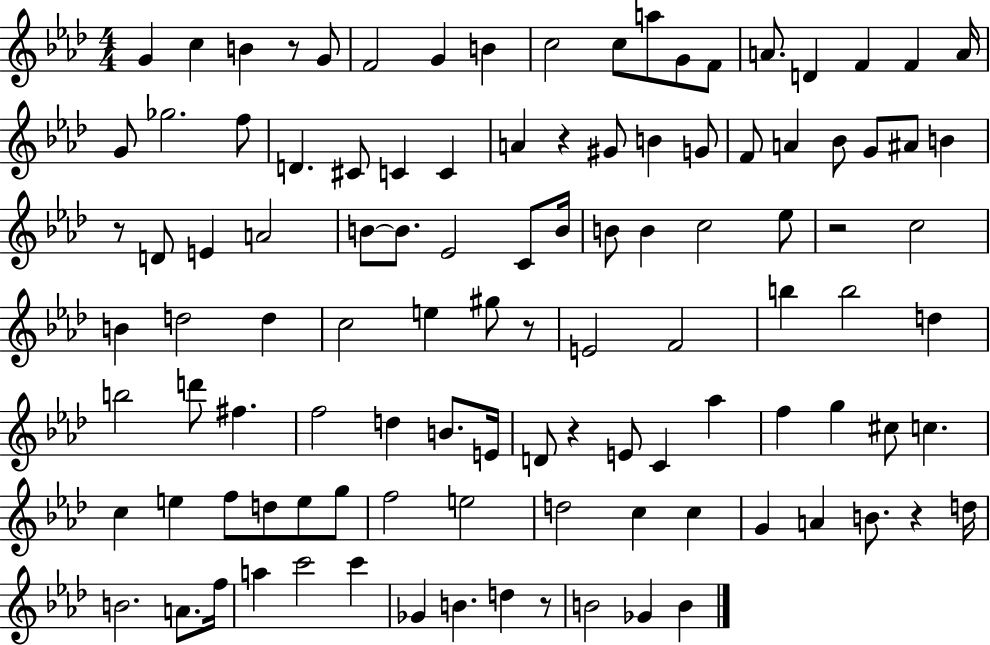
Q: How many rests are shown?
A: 8